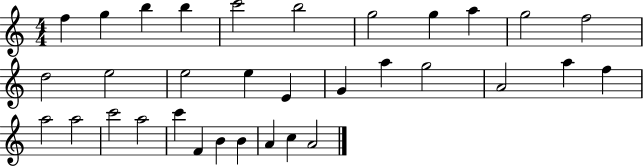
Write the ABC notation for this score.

X:1
T:
M:4/4
L:1/8
K:C
f2 g2 b2 b2 | c'4 b4 | g4 g2 a2 | g4 f4 |
d4 e4 | e4 e2 E2 | G2 a2 g4 | A4 a2 f2 |
a4 a4 | c'4 a4 | c'2 F2 B2 B2 | A2 c2 A4 |]